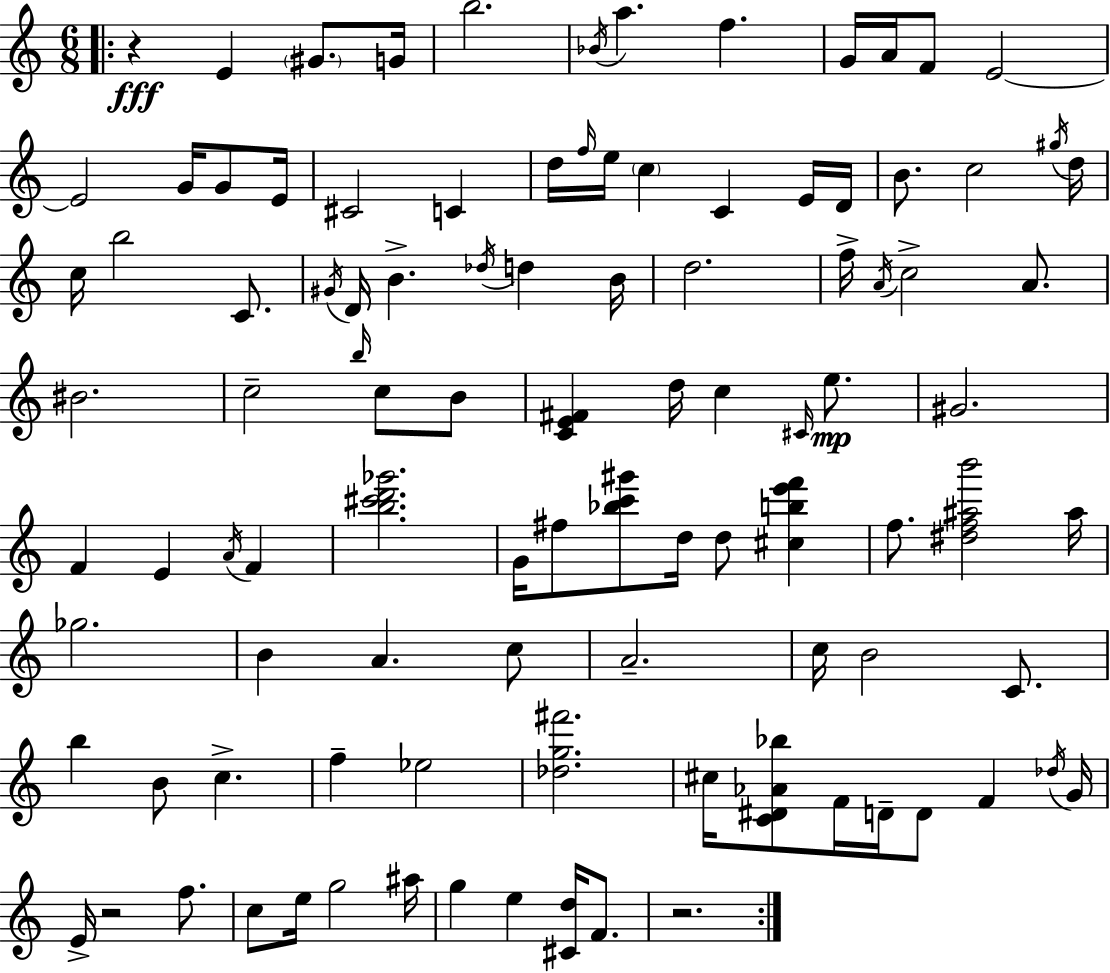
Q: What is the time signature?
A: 6/8